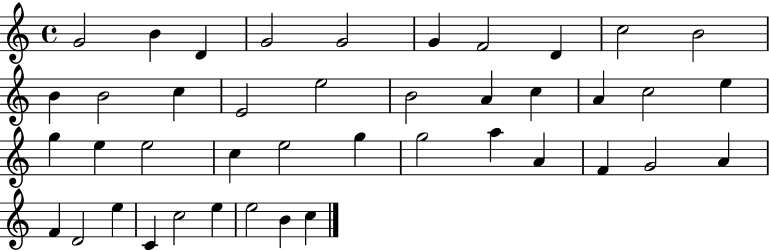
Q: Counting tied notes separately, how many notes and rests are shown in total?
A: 42